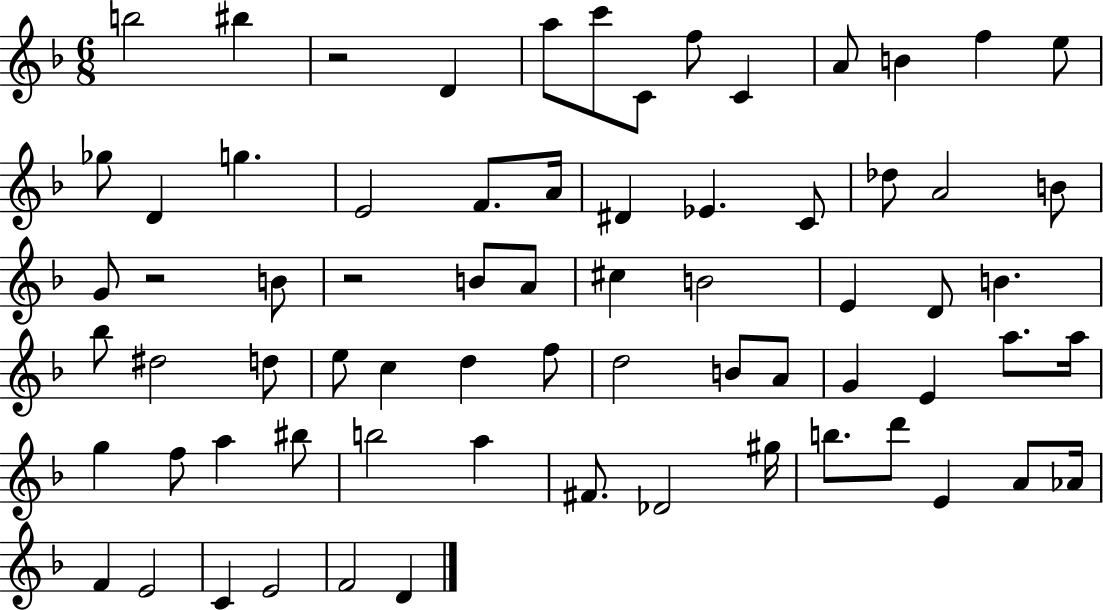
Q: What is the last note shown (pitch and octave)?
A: D4